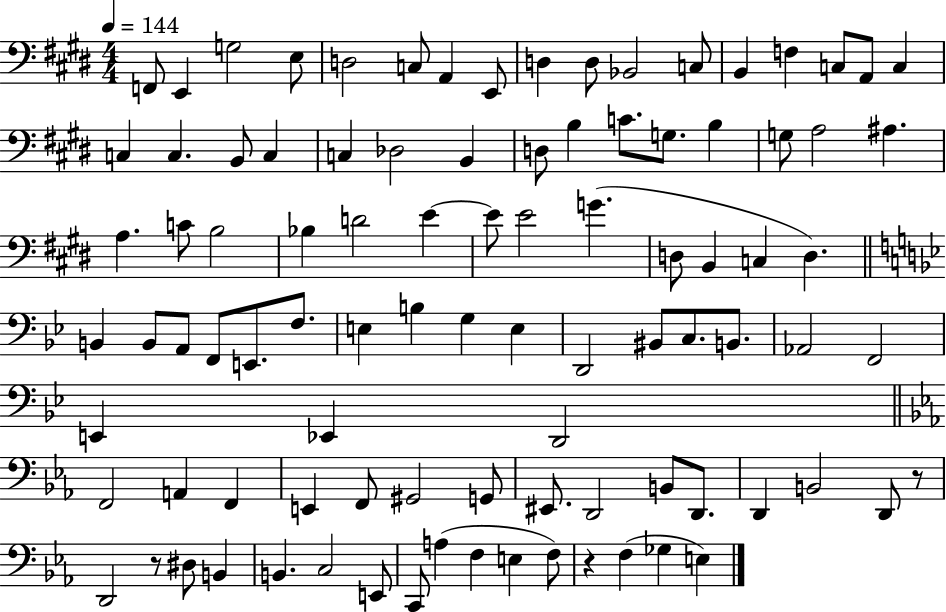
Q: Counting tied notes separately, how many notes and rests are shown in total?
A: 95